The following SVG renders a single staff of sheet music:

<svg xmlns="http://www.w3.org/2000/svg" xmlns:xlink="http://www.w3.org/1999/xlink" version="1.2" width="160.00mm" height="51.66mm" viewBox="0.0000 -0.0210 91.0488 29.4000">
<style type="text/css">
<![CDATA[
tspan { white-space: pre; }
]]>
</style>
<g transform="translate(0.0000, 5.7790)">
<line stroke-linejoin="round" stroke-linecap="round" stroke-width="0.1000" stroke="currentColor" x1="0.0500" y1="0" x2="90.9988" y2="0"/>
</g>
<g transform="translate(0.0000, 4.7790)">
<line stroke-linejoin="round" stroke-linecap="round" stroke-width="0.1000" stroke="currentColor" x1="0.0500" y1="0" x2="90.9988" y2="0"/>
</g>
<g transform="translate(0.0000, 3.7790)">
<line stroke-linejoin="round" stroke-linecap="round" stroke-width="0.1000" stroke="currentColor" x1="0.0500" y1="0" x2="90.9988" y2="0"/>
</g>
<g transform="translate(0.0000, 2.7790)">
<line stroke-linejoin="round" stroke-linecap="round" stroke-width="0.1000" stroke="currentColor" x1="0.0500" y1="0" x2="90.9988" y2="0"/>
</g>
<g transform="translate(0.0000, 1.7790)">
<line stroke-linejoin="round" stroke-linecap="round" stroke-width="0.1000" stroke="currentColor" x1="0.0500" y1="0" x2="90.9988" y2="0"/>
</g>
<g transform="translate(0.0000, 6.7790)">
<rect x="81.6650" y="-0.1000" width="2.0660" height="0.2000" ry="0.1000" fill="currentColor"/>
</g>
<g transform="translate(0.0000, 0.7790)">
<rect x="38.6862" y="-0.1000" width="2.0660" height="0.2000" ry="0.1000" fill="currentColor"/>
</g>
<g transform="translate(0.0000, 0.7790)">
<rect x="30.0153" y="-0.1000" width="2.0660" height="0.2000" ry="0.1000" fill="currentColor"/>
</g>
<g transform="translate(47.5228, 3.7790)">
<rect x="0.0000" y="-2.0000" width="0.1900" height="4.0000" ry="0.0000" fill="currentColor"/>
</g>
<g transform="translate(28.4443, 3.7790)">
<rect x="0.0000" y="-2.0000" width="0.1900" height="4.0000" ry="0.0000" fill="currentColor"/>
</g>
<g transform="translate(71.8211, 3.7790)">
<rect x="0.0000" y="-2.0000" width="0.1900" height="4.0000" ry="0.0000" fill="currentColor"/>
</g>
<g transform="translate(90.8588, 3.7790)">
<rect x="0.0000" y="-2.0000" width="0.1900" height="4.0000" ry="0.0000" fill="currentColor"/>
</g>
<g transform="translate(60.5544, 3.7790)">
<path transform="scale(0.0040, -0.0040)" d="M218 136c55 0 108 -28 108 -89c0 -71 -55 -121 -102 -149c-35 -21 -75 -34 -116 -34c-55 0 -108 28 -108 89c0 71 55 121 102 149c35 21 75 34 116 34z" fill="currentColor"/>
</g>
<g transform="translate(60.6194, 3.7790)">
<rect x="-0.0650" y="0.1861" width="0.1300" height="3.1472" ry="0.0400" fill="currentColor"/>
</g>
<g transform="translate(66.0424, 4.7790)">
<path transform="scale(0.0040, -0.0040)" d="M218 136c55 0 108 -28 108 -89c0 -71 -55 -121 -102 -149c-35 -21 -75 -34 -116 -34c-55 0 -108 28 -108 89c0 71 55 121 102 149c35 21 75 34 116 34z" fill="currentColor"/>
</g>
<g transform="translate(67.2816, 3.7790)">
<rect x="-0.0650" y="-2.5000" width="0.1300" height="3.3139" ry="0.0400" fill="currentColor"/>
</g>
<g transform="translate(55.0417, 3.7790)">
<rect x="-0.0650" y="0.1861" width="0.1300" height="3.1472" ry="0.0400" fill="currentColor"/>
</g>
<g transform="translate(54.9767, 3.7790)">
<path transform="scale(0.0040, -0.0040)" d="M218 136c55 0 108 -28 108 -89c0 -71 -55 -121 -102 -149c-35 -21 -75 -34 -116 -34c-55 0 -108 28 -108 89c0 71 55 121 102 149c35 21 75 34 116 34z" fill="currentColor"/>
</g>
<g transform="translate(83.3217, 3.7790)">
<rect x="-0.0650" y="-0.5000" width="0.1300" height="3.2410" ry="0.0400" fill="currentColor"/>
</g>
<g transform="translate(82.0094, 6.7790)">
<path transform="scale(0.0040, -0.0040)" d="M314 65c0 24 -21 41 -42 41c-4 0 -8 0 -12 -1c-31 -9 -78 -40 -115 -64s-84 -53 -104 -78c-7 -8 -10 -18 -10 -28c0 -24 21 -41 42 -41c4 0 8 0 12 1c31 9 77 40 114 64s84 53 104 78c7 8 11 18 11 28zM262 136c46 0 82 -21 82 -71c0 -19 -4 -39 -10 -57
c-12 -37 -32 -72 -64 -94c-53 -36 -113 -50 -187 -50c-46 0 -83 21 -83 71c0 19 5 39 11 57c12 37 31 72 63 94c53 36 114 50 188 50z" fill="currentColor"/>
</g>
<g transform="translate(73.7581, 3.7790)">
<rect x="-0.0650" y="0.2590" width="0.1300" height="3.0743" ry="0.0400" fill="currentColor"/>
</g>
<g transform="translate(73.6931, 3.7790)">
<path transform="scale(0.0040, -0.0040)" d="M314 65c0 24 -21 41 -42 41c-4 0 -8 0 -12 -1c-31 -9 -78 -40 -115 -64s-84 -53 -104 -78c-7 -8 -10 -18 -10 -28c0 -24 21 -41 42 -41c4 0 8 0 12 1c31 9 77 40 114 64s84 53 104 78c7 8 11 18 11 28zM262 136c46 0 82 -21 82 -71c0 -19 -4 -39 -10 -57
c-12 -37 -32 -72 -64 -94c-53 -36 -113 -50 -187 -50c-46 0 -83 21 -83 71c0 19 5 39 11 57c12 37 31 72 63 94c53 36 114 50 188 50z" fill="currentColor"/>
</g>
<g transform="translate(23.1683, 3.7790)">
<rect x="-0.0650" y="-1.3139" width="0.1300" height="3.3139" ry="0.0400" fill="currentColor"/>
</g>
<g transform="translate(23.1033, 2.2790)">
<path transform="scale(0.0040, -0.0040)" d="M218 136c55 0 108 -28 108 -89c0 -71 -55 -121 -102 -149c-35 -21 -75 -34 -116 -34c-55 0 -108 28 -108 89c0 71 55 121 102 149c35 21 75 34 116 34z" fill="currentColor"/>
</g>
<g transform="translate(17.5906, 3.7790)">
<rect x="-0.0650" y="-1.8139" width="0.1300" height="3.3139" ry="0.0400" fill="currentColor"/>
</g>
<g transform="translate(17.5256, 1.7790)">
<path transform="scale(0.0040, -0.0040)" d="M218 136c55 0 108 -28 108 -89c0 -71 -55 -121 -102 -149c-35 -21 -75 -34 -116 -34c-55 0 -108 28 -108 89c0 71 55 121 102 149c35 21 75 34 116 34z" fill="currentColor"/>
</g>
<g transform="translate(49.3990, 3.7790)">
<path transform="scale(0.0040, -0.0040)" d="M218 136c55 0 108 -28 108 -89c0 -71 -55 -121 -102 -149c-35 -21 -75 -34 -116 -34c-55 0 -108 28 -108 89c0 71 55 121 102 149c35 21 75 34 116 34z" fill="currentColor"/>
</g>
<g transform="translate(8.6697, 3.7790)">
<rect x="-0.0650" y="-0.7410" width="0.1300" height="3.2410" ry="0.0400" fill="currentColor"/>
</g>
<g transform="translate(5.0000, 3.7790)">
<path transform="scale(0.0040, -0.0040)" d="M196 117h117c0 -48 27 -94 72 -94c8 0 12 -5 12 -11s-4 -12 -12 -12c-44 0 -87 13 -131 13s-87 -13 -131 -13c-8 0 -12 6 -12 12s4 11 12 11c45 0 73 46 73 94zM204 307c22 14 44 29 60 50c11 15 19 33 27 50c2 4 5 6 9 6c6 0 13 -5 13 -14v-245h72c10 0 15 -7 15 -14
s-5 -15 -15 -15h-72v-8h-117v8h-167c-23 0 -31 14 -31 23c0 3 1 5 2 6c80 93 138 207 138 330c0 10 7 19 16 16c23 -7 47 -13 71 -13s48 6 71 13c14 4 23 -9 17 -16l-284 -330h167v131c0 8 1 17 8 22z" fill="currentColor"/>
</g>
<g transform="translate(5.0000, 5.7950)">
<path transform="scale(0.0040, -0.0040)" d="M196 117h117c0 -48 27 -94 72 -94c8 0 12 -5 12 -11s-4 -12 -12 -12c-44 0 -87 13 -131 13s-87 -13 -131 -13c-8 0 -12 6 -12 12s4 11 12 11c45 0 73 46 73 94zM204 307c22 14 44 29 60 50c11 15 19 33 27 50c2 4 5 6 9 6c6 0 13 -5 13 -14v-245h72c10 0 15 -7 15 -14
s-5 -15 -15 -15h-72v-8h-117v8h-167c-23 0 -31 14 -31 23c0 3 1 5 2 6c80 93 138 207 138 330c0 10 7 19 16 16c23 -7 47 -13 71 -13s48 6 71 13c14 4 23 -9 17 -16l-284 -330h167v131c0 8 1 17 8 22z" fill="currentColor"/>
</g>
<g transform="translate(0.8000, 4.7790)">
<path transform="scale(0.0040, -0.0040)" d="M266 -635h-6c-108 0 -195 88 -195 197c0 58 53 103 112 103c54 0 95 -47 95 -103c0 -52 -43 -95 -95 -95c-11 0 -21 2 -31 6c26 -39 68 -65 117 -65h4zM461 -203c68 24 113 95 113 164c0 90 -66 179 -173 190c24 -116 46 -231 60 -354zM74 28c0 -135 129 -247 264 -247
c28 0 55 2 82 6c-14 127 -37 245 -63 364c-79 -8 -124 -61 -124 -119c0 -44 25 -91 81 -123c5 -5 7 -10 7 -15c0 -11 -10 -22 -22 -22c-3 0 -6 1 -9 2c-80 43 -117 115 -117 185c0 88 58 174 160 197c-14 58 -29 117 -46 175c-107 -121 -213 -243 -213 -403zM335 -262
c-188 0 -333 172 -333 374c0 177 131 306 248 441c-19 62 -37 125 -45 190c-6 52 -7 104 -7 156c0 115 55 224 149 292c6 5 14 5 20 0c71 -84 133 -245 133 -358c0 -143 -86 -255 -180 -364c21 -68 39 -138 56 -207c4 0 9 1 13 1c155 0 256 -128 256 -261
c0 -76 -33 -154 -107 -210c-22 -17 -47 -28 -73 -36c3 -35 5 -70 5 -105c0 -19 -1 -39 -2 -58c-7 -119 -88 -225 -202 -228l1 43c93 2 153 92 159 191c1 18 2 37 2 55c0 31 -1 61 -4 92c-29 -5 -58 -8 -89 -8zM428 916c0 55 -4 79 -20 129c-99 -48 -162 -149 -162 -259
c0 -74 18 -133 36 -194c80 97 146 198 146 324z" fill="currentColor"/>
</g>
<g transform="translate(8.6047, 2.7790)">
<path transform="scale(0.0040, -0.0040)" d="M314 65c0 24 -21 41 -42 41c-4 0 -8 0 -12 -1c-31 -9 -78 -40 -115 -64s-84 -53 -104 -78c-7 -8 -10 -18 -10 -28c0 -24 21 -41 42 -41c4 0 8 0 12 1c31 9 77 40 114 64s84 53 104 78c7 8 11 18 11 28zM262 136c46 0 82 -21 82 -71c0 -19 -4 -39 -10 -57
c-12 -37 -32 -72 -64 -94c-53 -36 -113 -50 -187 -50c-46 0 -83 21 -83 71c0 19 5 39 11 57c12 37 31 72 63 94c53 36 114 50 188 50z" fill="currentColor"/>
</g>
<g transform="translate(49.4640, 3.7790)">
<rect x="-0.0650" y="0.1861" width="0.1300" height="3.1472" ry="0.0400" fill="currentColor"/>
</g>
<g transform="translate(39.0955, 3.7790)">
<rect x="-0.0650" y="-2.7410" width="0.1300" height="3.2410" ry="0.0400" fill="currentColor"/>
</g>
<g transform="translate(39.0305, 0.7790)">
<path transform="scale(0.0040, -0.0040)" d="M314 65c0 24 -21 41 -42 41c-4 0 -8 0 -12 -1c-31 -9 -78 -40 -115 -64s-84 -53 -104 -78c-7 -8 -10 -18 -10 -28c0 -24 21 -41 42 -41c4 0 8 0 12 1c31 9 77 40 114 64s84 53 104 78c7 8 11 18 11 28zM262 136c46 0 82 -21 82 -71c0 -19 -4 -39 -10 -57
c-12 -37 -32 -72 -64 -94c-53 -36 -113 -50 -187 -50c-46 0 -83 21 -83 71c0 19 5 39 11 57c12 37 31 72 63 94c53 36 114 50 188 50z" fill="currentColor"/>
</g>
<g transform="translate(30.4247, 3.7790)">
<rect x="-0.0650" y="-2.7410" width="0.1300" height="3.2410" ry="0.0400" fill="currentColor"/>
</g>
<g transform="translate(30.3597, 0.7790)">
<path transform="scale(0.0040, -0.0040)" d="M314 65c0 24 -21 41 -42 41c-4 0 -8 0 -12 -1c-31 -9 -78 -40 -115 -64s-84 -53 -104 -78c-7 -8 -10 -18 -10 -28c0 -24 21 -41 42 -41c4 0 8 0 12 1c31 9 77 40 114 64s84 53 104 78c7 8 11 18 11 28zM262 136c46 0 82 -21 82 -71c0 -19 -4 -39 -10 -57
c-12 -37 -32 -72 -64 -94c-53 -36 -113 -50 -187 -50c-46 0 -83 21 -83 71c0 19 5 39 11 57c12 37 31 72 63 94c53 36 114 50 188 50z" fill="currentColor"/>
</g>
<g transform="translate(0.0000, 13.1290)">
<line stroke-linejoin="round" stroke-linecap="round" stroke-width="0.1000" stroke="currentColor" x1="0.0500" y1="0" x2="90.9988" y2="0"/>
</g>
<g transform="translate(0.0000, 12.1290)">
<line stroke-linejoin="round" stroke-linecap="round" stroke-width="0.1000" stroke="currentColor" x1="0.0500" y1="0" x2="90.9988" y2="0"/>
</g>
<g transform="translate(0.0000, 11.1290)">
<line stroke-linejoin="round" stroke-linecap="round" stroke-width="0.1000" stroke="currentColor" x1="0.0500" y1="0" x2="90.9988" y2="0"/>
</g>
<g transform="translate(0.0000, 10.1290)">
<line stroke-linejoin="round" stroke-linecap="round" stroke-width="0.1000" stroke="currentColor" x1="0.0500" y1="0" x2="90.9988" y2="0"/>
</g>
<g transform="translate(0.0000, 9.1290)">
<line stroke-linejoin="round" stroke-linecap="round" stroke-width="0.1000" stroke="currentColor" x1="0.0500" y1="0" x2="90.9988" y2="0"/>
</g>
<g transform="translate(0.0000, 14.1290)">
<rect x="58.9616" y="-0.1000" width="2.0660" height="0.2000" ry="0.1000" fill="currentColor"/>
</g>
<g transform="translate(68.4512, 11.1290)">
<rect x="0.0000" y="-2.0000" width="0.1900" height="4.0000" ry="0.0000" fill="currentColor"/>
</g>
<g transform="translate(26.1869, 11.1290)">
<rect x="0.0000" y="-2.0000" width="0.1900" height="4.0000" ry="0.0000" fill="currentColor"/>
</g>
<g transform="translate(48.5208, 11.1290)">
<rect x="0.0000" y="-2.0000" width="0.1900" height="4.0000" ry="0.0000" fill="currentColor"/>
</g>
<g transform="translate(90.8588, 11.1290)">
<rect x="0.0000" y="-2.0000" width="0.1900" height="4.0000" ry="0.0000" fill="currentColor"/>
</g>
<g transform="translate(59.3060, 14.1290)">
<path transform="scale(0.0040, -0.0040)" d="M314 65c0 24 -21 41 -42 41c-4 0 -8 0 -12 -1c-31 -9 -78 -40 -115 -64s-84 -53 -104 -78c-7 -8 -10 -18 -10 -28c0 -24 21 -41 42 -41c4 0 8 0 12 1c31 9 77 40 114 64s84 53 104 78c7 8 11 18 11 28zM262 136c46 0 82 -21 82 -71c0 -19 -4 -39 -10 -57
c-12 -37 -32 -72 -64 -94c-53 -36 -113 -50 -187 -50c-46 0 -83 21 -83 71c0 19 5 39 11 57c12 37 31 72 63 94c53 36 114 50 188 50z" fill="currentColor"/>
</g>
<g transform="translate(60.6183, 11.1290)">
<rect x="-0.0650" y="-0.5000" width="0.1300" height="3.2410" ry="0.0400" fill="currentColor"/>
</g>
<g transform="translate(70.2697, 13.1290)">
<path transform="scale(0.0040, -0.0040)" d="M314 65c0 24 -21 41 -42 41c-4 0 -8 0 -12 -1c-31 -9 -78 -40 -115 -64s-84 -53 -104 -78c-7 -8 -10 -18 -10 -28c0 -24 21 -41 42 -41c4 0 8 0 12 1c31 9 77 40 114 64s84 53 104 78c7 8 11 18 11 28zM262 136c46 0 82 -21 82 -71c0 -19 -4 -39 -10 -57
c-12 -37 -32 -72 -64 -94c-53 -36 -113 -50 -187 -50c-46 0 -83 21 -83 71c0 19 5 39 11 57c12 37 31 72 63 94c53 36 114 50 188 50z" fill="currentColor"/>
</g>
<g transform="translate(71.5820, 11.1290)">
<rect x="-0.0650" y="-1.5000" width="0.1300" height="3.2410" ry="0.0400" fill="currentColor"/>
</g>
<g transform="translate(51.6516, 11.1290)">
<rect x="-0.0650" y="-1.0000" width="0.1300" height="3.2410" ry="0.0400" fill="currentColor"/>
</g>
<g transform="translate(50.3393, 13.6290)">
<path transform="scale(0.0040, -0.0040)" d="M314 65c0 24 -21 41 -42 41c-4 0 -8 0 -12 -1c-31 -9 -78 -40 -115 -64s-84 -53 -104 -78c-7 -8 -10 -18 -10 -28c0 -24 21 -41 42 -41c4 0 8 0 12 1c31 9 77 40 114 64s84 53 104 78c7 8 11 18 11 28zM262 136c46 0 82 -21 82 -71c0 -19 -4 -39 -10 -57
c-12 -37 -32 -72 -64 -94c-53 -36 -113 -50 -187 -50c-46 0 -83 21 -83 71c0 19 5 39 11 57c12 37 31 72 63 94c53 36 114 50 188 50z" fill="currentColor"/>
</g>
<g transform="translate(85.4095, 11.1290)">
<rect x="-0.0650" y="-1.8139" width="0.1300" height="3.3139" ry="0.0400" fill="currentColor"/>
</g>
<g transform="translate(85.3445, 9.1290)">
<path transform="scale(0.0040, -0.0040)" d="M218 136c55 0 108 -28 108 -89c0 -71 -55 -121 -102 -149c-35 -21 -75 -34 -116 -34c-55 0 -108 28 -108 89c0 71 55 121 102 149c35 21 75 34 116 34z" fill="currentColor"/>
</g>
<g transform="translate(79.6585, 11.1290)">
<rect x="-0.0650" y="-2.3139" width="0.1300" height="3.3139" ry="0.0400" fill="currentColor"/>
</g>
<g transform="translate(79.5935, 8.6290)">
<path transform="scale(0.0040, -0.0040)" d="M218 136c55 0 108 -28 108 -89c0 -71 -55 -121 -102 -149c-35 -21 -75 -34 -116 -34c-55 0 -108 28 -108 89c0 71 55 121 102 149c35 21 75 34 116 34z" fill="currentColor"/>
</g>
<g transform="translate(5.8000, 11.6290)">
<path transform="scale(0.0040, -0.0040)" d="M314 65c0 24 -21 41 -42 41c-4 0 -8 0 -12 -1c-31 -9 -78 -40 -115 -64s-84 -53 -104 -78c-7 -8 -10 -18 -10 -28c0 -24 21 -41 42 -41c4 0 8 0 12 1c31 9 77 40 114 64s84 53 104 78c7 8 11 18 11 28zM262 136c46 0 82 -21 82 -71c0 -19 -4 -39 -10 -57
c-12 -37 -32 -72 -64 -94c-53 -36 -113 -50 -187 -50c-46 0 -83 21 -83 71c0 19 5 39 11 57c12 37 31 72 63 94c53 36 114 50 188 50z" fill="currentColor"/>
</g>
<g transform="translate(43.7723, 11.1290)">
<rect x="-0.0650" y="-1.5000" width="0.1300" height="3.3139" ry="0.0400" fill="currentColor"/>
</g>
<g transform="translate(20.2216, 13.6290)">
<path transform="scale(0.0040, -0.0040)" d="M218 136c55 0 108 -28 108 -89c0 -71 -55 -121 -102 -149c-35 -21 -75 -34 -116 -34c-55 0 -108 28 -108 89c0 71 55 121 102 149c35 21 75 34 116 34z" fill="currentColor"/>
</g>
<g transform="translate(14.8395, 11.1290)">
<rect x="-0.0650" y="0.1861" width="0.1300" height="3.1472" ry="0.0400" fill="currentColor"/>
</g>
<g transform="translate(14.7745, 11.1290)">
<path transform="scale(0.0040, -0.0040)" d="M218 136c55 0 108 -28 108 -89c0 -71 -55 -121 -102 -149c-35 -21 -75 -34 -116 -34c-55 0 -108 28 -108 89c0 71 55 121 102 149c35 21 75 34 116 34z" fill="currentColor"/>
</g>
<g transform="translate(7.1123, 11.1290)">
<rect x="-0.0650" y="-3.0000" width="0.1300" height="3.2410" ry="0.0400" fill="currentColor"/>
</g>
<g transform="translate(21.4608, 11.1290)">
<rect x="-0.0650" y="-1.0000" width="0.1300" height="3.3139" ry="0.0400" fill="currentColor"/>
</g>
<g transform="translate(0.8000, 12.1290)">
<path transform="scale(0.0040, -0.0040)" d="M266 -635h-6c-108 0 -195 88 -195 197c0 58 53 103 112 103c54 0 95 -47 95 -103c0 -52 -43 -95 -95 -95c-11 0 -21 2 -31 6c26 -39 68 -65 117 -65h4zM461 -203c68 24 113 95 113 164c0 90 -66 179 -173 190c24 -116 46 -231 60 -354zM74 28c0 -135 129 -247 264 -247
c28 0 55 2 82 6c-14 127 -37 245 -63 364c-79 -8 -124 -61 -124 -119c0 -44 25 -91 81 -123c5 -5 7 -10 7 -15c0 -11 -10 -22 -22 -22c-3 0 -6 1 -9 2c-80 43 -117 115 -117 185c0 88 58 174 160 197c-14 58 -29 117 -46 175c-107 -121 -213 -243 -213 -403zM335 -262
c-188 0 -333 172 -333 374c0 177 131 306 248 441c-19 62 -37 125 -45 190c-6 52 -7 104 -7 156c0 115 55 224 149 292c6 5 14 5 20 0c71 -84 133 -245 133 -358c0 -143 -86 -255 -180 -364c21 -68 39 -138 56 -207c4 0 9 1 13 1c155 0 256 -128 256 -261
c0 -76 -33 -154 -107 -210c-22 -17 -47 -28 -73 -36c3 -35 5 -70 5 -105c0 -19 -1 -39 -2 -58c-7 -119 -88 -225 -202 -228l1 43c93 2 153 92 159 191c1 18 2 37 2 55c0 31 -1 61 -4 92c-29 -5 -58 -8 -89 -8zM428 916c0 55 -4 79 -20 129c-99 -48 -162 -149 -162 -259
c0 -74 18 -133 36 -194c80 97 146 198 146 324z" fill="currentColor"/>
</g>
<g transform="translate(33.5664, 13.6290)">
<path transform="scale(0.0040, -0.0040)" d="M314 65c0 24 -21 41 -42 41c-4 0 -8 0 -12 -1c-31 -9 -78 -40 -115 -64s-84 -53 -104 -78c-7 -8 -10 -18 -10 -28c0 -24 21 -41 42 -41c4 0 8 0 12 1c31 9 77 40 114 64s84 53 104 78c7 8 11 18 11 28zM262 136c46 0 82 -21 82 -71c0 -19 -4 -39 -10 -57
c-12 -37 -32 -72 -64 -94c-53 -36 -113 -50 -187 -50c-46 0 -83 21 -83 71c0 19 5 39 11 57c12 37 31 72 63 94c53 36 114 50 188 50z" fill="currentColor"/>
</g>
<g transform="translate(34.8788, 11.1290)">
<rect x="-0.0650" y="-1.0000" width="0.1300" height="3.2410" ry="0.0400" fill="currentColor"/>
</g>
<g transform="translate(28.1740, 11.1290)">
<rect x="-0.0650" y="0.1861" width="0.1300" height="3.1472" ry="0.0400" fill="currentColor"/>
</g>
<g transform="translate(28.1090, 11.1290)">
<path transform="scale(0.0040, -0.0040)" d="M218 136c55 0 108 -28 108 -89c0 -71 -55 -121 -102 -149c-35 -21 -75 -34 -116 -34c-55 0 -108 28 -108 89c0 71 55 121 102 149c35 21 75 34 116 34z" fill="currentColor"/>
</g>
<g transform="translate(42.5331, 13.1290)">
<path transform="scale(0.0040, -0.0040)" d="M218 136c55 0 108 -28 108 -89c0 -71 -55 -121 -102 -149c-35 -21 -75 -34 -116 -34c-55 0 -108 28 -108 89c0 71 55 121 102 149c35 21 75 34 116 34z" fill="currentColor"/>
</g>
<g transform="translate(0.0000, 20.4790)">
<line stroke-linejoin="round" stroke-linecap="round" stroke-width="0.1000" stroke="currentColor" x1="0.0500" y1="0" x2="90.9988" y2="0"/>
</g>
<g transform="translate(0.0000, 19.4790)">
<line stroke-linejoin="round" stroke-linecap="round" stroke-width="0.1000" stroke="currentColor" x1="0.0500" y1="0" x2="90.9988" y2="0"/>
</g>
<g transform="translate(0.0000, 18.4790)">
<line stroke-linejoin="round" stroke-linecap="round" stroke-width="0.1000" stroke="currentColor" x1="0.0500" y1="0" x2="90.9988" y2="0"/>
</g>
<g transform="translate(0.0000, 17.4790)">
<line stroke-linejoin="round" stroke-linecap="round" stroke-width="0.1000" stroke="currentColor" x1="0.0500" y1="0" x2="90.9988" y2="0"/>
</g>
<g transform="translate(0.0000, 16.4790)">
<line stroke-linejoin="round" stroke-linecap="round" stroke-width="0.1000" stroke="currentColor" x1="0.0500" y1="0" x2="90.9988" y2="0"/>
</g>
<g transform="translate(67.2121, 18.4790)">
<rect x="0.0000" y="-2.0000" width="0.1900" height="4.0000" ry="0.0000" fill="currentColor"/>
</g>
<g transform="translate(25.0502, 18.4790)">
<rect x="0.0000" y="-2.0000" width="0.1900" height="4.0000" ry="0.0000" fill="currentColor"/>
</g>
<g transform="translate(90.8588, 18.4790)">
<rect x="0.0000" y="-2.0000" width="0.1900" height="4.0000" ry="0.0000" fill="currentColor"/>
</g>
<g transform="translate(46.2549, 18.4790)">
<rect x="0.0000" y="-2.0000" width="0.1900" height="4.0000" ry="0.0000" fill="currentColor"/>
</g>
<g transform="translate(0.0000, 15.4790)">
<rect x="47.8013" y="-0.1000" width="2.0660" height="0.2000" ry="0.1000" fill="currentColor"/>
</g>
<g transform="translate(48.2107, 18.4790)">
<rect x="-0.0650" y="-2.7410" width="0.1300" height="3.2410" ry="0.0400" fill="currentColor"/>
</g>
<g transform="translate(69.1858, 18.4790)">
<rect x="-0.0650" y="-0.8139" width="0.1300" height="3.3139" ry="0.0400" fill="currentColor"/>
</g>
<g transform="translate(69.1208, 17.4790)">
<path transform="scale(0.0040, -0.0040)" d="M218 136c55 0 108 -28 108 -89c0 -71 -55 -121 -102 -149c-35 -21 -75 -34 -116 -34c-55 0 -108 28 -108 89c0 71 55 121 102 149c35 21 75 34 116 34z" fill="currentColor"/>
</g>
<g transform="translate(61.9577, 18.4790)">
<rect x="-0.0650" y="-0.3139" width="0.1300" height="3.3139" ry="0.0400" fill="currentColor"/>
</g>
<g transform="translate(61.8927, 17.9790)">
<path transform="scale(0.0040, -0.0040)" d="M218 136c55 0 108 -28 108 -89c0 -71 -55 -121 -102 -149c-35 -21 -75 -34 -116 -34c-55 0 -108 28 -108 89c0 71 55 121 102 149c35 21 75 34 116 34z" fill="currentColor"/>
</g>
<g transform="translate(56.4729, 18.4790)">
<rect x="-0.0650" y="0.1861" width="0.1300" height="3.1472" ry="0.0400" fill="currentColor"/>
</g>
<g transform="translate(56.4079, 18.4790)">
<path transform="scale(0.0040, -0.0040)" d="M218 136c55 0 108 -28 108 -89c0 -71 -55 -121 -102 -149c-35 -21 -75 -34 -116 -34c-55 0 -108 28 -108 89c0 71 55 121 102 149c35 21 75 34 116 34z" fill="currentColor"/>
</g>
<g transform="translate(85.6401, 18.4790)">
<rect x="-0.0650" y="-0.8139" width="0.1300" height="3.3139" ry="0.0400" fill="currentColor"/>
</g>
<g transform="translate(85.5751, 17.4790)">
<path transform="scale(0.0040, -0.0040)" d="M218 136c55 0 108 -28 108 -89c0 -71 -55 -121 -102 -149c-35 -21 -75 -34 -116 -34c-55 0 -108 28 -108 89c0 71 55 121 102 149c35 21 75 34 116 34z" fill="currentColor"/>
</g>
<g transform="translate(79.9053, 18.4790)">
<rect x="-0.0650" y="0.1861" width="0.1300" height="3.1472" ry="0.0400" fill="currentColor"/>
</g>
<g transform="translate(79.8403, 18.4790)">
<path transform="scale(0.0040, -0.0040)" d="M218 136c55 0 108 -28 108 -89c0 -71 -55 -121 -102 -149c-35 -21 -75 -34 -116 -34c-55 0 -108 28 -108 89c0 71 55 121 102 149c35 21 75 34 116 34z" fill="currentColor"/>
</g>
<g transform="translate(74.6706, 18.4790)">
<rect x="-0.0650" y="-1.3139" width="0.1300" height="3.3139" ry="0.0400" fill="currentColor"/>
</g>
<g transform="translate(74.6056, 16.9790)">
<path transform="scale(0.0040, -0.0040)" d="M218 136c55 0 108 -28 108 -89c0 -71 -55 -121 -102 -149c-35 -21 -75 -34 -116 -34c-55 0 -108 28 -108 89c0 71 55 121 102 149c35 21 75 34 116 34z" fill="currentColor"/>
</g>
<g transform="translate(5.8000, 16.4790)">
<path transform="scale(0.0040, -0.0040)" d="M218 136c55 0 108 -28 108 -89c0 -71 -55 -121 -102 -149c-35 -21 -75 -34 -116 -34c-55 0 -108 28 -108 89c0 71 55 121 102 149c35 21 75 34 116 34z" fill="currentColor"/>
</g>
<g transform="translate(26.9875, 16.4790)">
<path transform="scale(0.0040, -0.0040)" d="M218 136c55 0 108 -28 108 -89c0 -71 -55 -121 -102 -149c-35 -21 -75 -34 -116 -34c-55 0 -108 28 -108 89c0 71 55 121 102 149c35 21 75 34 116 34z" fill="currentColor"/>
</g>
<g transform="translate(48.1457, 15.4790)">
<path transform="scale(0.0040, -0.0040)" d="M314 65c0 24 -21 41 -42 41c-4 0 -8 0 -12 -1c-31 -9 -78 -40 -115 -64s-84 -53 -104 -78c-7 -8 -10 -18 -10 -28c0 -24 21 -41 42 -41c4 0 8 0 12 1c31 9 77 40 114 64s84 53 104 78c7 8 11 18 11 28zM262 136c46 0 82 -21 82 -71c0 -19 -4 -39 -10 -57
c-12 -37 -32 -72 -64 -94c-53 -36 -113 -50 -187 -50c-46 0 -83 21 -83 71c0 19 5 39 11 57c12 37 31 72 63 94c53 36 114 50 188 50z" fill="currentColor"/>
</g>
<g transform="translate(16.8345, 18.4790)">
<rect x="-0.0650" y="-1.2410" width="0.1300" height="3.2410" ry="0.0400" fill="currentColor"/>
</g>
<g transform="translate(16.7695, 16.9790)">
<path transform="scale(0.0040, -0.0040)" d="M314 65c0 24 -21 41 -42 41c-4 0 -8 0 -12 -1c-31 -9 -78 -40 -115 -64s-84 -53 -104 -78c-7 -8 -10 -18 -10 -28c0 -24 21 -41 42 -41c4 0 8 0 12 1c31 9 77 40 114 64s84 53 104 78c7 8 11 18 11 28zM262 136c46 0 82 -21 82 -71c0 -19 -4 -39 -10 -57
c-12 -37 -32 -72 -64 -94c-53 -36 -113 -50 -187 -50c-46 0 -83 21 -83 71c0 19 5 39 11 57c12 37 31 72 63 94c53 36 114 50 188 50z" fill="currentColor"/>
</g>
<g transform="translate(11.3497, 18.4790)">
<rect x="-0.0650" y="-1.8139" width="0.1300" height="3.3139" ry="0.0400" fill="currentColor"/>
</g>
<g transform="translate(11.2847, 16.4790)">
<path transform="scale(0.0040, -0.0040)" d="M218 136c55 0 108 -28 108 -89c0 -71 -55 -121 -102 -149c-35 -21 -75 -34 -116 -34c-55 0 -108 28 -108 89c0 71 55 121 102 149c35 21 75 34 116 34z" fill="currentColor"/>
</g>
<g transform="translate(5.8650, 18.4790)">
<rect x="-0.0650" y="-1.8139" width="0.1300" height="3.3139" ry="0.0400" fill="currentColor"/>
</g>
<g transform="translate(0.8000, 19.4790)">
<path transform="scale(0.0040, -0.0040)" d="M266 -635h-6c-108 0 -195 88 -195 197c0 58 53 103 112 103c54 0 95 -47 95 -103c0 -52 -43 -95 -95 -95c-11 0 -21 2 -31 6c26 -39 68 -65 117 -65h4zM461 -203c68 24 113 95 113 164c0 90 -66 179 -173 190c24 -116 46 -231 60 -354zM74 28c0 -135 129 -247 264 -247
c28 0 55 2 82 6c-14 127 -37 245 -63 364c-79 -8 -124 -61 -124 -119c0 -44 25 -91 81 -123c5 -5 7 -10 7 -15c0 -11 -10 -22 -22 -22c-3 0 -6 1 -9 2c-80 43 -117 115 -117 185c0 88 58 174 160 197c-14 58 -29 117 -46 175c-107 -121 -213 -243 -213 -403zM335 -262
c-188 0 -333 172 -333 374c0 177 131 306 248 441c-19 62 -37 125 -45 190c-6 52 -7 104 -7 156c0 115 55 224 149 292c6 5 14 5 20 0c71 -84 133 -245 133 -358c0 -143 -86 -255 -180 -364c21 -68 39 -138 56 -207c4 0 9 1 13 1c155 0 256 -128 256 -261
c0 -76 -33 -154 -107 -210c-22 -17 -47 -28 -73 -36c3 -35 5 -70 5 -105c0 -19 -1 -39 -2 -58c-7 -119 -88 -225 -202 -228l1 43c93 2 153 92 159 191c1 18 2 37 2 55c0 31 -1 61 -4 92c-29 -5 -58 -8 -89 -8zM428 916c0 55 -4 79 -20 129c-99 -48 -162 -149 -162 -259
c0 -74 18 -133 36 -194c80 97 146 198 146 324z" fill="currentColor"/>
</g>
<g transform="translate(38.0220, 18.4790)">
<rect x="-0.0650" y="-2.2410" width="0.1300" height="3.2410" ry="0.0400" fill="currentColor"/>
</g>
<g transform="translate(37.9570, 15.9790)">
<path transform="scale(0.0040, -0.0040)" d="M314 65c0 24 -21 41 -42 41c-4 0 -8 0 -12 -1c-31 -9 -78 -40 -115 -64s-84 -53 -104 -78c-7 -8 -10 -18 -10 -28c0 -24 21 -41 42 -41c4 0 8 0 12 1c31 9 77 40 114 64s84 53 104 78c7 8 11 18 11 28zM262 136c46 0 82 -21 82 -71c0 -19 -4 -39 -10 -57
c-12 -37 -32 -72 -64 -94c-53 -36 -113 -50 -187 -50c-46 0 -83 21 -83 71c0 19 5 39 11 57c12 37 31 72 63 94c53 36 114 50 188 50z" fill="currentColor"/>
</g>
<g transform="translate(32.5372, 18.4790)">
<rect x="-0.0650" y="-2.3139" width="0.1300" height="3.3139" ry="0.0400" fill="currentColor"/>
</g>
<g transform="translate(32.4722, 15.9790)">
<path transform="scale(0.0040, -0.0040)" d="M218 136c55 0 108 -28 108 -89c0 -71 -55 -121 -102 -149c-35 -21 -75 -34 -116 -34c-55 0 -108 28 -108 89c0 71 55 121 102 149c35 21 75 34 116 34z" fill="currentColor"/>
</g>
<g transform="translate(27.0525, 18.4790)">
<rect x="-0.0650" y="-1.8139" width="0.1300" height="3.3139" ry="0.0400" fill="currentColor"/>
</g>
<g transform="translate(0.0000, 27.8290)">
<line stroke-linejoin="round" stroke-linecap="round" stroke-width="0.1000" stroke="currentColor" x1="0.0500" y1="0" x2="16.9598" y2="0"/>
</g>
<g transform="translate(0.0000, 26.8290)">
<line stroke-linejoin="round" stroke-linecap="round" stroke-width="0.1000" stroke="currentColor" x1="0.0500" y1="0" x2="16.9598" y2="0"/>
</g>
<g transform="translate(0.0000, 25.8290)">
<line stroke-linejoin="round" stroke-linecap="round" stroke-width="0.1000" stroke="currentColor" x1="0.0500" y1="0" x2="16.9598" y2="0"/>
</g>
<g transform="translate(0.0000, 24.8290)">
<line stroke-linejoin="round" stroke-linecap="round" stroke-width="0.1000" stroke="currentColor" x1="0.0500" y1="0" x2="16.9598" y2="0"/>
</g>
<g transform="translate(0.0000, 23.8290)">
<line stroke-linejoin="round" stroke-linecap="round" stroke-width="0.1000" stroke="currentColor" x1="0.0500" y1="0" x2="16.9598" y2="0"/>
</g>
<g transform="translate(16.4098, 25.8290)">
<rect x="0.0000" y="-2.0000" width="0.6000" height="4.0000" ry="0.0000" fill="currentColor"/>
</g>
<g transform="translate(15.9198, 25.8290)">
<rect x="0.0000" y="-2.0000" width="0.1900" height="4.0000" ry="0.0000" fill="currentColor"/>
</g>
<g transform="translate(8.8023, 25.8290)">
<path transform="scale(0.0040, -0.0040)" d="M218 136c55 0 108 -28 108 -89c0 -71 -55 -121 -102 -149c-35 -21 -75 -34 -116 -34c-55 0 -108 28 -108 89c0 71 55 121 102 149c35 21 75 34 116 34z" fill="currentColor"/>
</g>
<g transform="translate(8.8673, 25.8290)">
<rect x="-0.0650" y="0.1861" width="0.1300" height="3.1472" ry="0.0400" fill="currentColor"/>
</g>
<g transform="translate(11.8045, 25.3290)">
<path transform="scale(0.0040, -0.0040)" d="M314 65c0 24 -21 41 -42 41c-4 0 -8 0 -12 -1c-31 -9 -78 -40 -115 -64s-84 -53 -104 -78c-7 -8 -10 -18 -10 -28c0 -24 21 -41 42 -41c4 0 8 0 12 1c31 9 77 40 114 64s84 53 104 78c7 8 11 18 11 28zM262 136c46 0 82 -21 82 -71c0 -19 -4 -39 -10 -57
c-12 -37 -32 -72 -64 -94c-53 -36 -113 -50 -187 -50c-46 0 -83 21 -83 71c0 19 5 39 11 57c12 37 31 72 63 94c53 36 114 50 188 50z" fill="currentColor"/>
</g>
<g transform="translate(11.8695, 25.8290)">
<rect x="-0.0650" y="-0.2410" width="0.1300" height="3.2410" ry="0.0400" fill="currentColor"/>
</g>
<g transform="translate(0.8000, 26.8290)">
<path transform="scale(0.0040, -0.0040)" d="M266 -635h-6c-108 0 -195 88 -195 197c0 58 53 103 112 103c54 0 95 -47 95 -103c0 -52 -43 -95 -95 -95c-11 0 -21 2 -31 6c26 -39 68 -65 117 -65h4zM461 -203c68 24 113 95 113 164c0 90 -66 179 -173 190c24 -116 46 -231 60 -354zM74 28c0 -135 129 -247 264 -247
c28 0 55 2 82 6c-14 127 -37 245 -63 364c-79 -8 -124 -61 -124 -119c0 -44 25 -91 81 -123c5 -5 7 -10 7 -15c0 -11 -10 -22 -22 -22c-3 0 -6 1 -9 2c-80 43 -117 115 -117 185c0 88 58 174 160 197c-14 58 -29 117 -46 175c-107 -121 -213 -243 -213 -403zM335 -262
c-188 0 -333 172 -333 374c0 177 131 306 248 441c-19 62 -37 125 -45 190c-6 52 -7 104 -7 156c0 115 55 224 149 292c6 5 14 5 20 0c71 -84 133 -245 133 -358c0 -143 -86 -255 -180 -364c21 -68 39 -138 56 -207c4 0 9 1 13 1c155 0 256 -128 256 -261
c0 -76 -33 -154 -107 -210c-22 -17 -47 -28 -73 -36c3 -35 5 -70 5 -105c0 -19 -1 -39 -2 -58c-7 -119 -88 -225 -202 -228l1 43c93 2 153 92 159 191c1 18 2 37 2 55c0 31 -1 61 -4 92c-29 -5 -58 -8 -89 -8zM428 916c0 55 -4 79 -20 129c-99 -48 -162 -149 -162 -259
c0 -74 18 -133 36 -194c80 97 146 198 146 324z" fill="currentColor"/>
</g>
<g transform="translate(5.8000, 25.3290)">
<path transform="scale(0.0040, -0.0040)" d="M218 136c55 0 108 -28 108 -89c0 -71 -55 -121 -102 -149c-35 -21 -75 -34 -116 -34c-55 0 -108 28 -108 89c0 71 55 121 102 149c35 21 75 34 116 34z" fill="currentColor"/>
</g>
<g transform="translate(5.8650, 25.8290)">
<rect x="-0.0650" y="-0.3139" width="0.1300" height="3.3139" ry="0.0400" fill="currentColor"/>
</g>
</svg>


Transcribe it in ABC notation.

X:1
T:
M:4/4
L:1/8
K:C
d4 f2 e2 | a4 a4 | B2 B2 B2 G2 | B4 C4 |
A4 B2 D2 | B2 D4 E2 | D4 C4 | E4 g2 f2 |
f2 f2 e4 | f2 g2 g4 | a4 B2 c2 | d2 e2 B2 d2 |
c2 B2 c4 |]